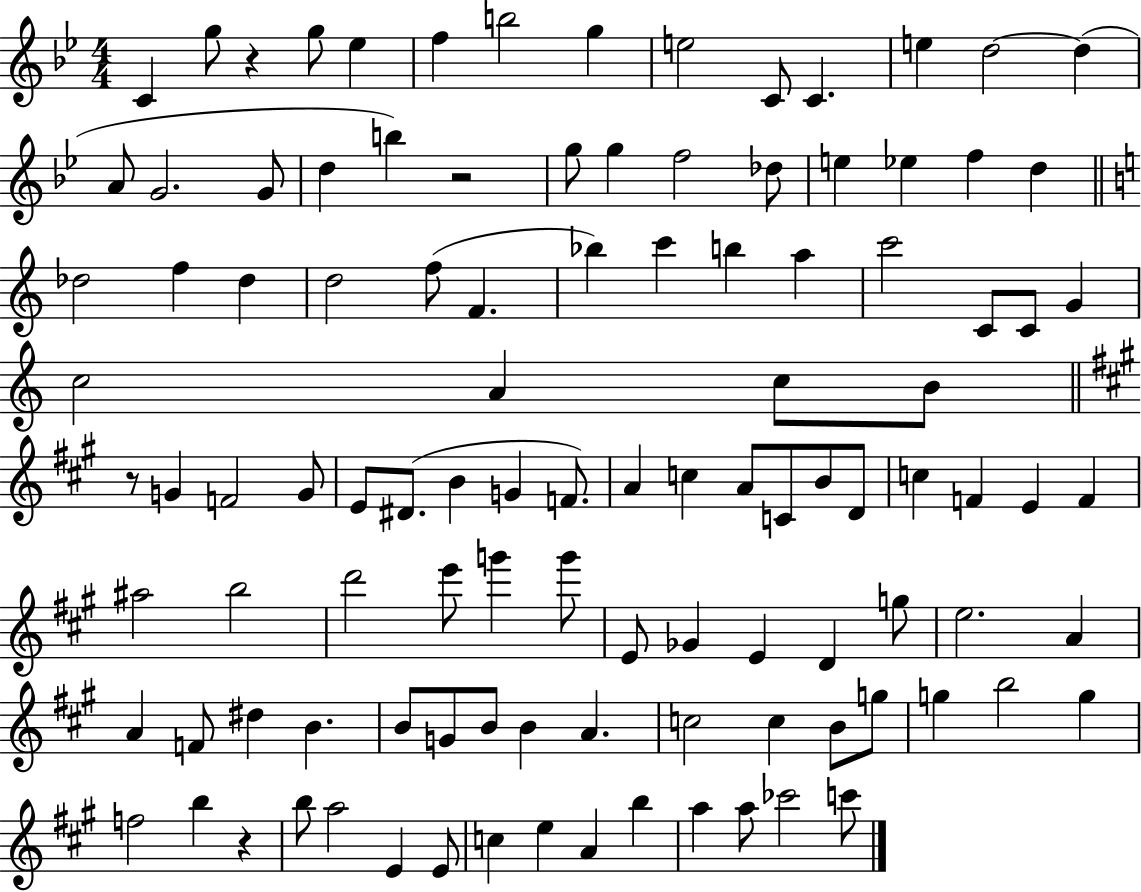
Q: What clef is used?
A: treble